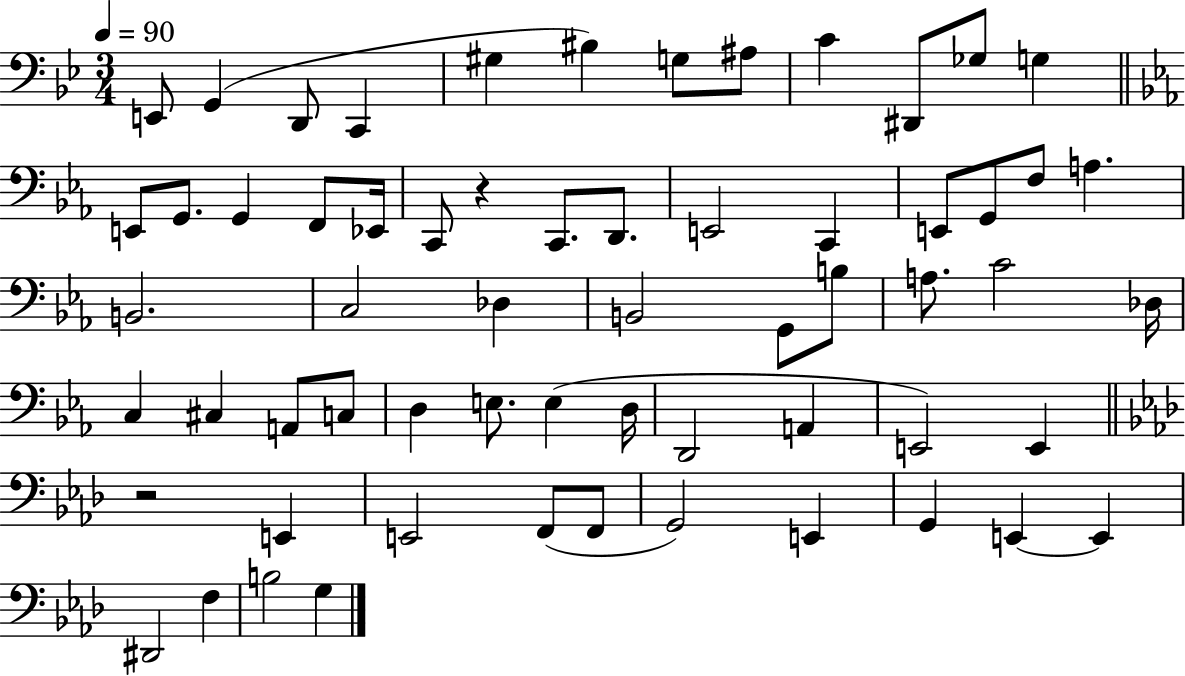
{
  \clef bass
  \numericTimeSignature
  \time 3/4
  \key bes \major
  \tempo 4 = 90
  e,8 g,4( d,8 c,4 | gis4 bis4) g8 ais8 | c'4 dis,8 ges8 g4 | \bar "||" \break \key c \minor e,8 g,8. g,4 f,8 ees,16 | c,8 r4 c,8. d,8. | e,2 c,4 | e,8 g,8 f8 a4. | \break b,2. | c2 des4 | b,2 g,8 b8 | a8. c'2 des16 | \break c4 cis4 a,8 c8 | d4 e8. e4( d16 | d,2 a,4 | e,2) e,4 | \break \bar "||" \break \key aes \major r2 e,4 | e,2 f,8( f,8 | g,2) e,4 | g,4 e,4~ e,4 | \break dis,2 f4 | b2 g4 | \bar "|."
}